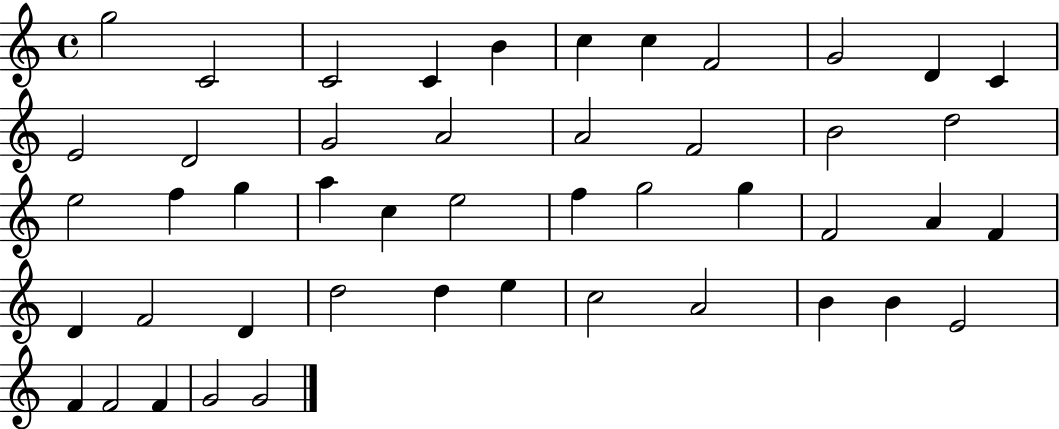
G5/h C4/h C4/h C4/q B4/q C5/q C5/q F4/h G4/h D4/q C4/q E4/h D4/h G4/h A4/h A4/h F4/h B4/h D5/h E5/h F5/q G5/q A5/q C5/q E5/h F5/q G5/h G5/q F4/h A4/q F4/q D4/q F4/h D4/q D5/h D5/q E5/q C5/h A4/h B4/q B4/q E4/h F4/q F4/h F4/q G4/h G4/h